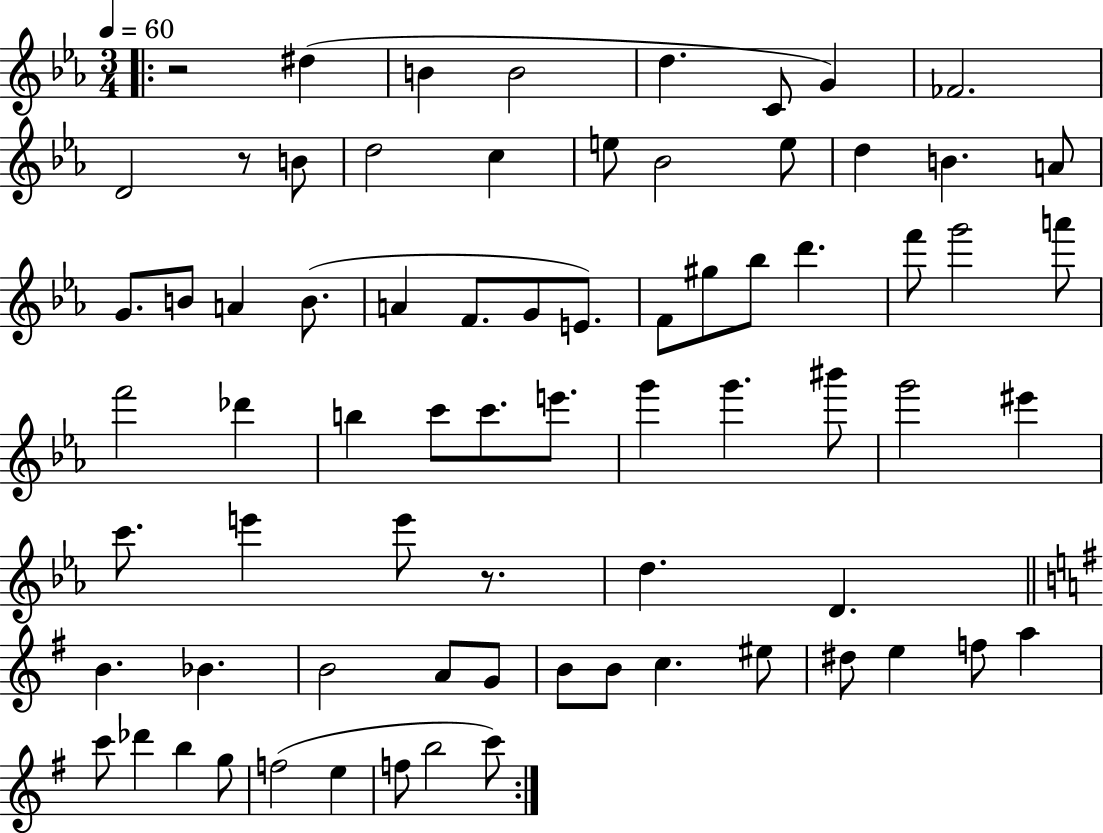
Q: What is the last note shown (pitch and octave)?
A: C6